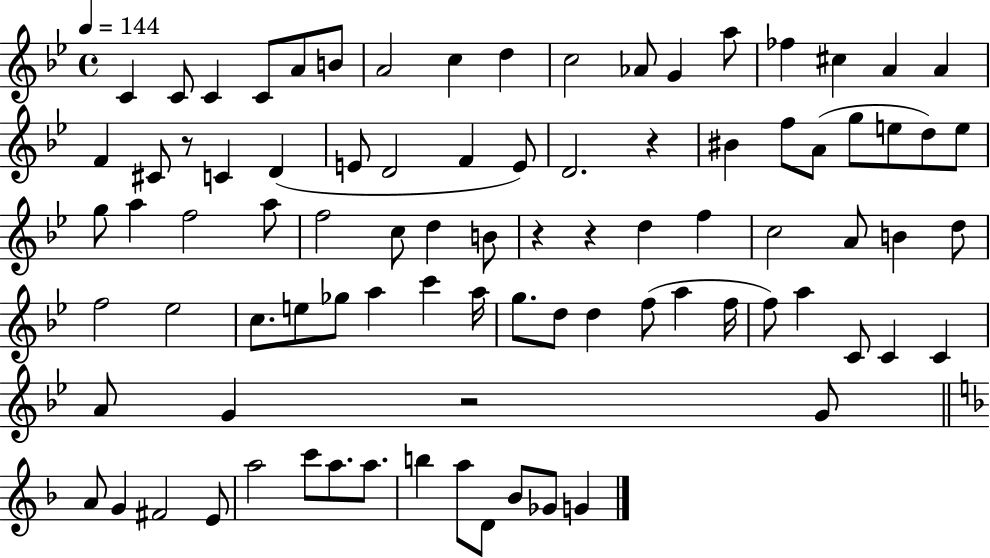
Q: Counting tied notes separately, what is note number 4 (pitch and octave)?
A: C4